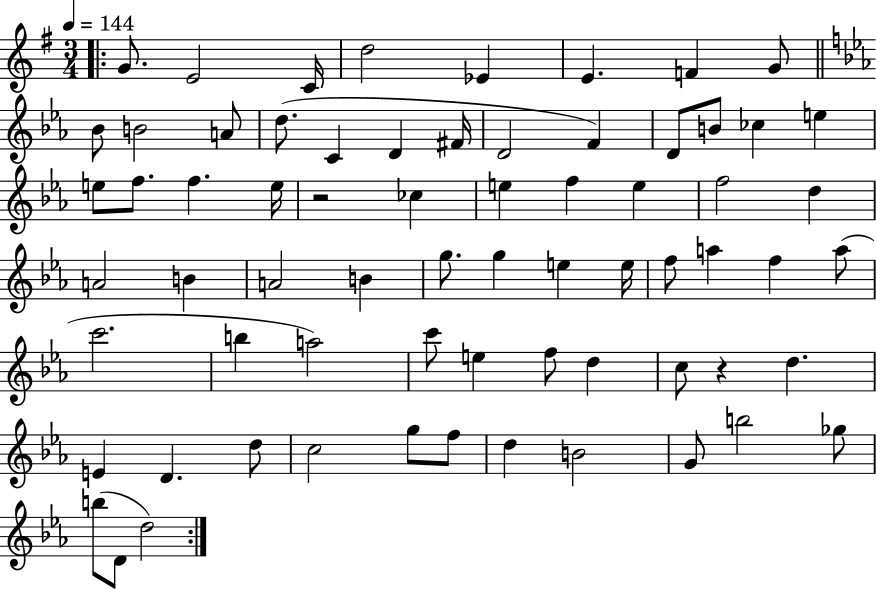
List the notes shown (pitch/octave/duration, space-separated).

G4/e. E4/h C4/s D5/h Eb4/q E4/q. F4/q G4/e Bb4/e B4/h A4/e D5/e. C4/q D4/q F#4/s D4/h F4/q D4/e B4/e Cb5/q E5/q E5/e F5/e. F5/q. E5/s R/h Cb5/q E5/q F5/q E5/q F5/h D5/q A4/h B4/q A4/h B4/q G5/e. G5/q E5/q E5/s F5/e A5/q F5/q A5/e C6/h. B5/q A5/h C6/e E5/q F5/e D5/q C5/e R/q D5/q. E4/q D4/q. D5/e C5/h G5/e F5/e D5/q B4/h G4/e B5/h Gb5/e B5/e D4/e D5/h